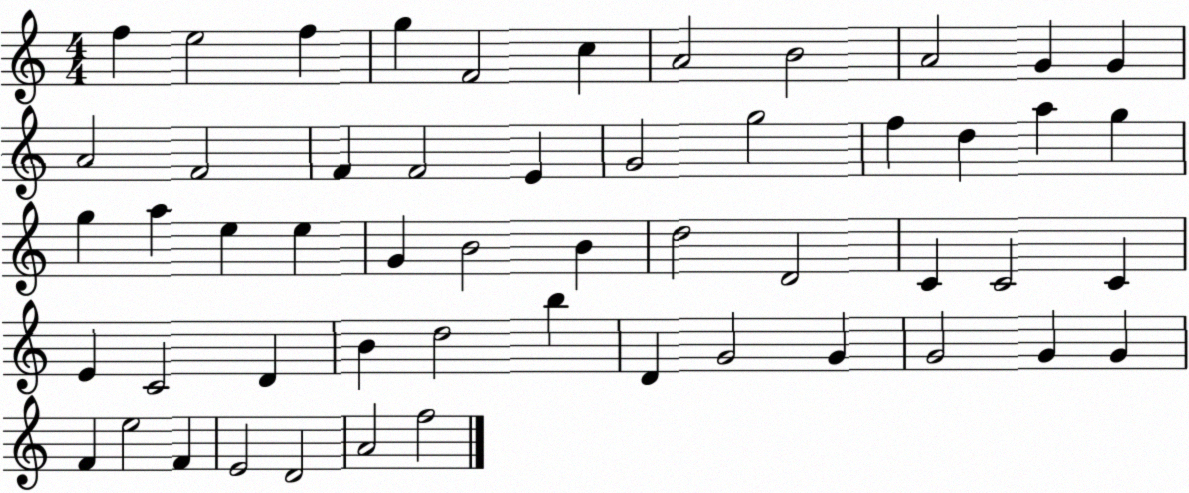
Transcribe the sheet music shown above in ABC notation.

X:1
T:
M:4/4
L:1/8
K:C
f2 e4 f2 | g2 F4 c2 | A4 B4 | A4 G2 G2 |
A4 F4 | F2 F4 E2 | G4 g4 | f2 d2 a2 g2 |
g2 a2 e2 e2 | G2 B4 B2 | d4 D4 | C2 C4 C2 |
E2 C4 D2 | B2 d4 b2 | D2 G4 G2 | G4 G2 G2 |
F2 e4 F2 | E4 D4 | A4 f4 |]